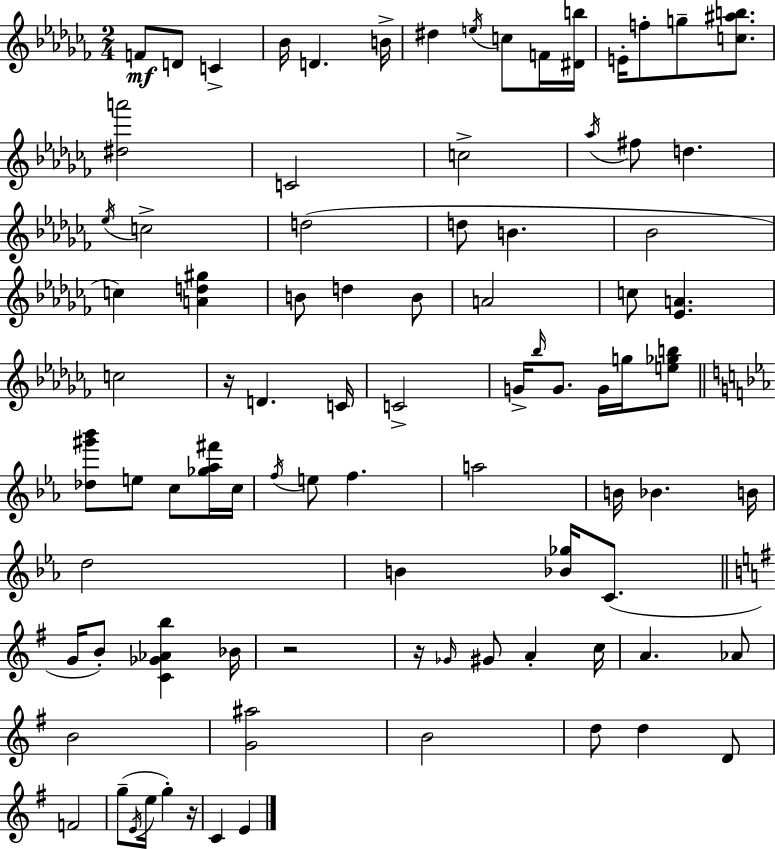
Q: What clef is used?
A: treble